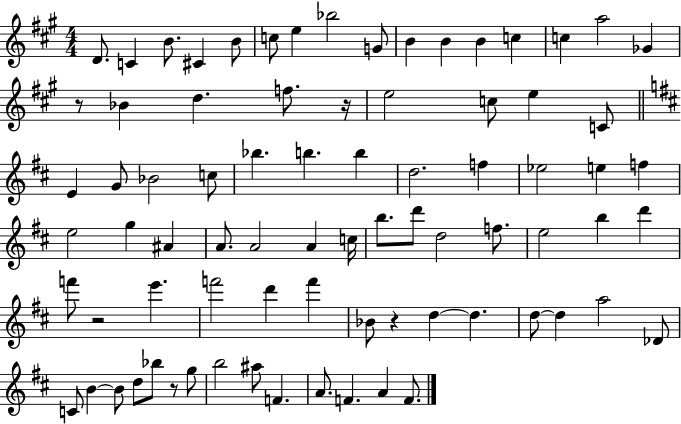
D4/e. C4/q B4/e. C#4/q B4/e C5/e E5/q Bb5/h G4/e B4/q B4/q B4/q C5/q C5/q A5/h Gb4/q R/e Bb4/q D5/q. F5/e. R/s E5/h C5/e E5/q C4/e E4/q G4/e Bb4/h C5/e Bb5/q. B5/q. B5/q D5/h. F5/q Eb5/h E5/q F5/q E5/h G5/q A#4/q A4/e. A4/h A4/q C5/s B5/e. D6/e D5/h F5/e. E5/h B5/q D6/q F6/e R/h E6/q. F6/h D6/q F6/q Bb4/e R/q D5/q D5/q. D5/e D5/q A5/h Db4/e C4/e B4/q B4/e D5/e Bb5/e R/e G5/e B5/h A#5/e F4/q. A4/e. F4/q. A4/q F4/e.